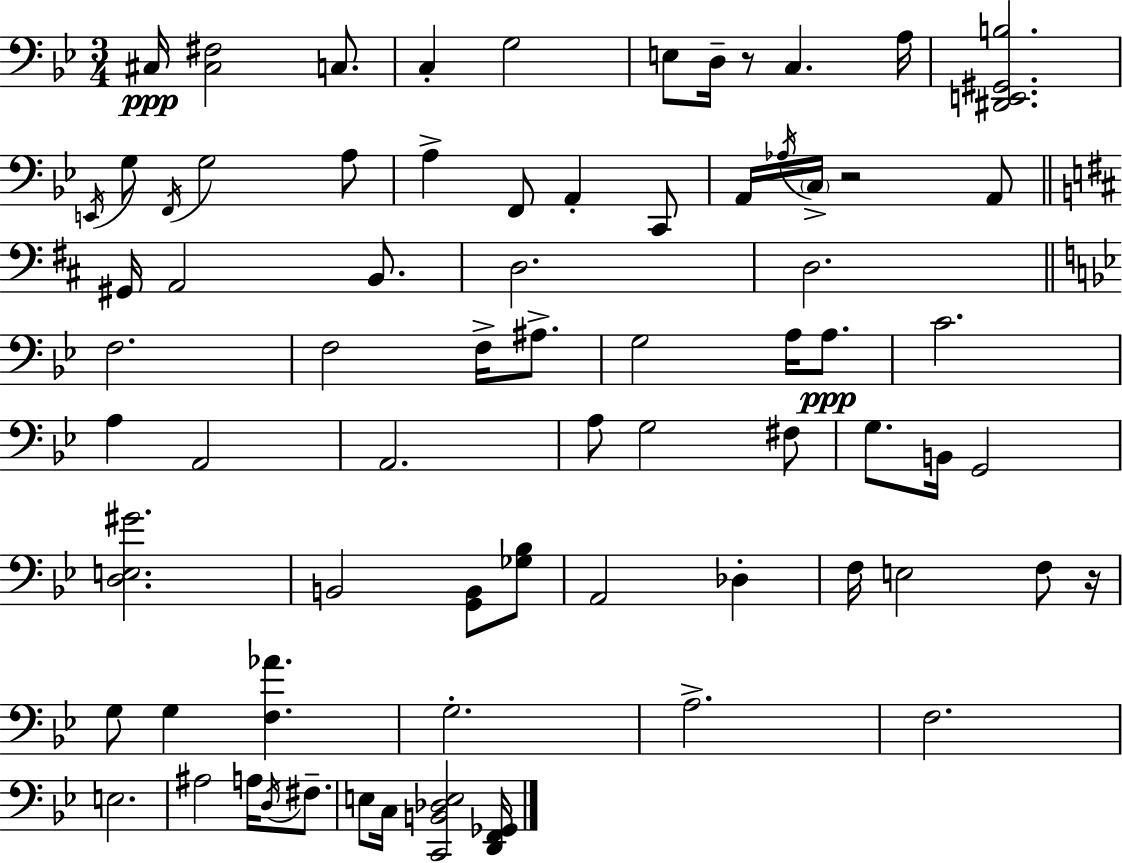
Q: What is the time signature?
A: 3/4